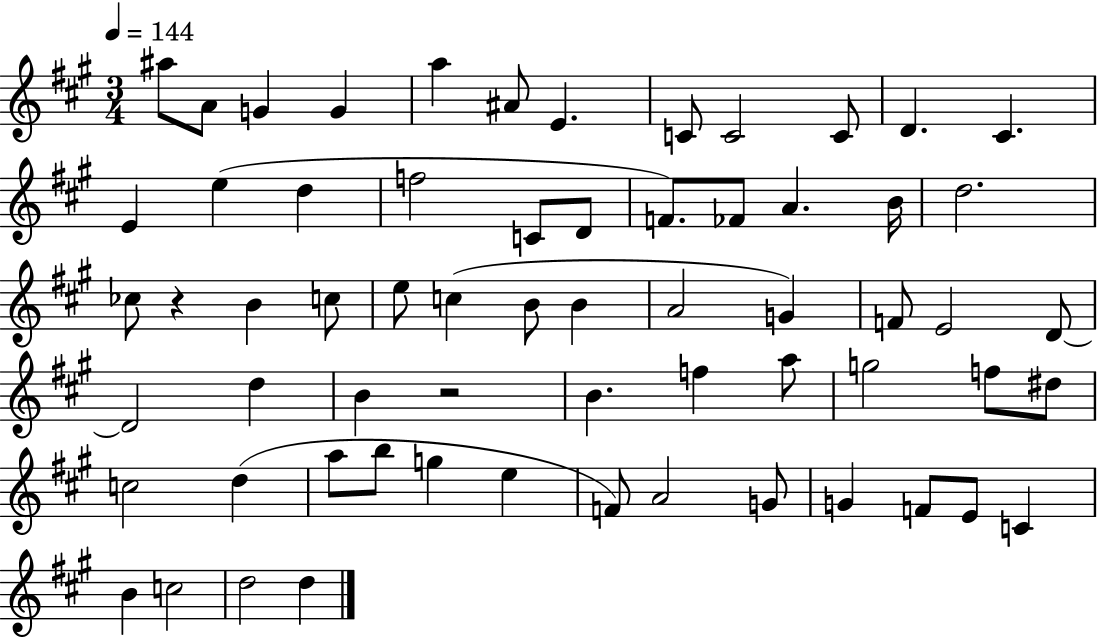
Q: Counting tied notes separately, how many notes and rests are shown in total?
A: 63